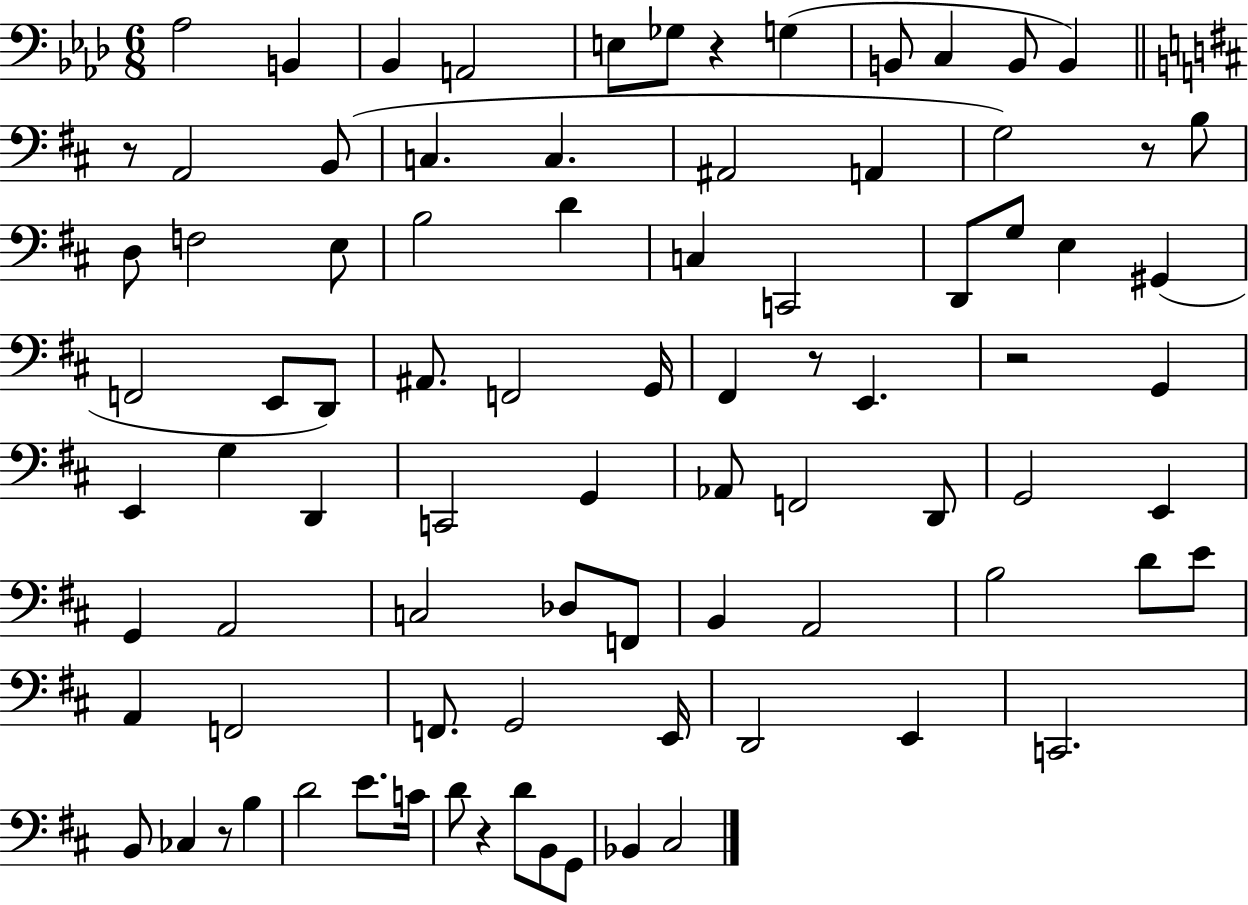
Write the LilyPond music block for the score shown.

{
  \clef bass
  \numericTimeSignature
  \time 6/8
  \key aes \major
  aes2 b,4 | bes,4 a,2 | e8 ges8 r4 g4( | b,8 c4 b,8 b,4) | \break \bar "||" \break \key d \major r8 a,2 b,8( | c4. c4. | ais,2 a,4 | g2) r8 b8 | \break d8 f2 e8 | b2 d'4 | c4 c,2 | d,8 g8 e4 gis,4( | \break f,2 e,8 d,8) | ais,8. f,2 g,16 | fis,4 r8 e,4. | r2 g,4 | \break e,4 g4 d,4 | c,2 g,4 | aes,8 f,2 d,8 | g,2 e,4 | \break g,4 a,2 | c2 des8 f,8 | b,4 a,2 | b2 d'8 e'8 | \break a,4 f,2 | f,8. g,2 e,16 | d,2 e,4 | c,2. | \break b,8 ces4 r8 b4 | d'2 e'8. c'16 | d'8 r4 d'8 b,8 g,8 | bes,4 cis2 | \break \bar "|."
}